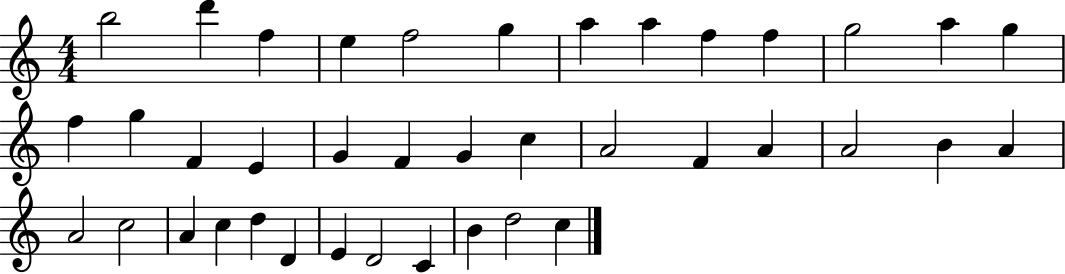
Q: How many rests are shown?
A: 0